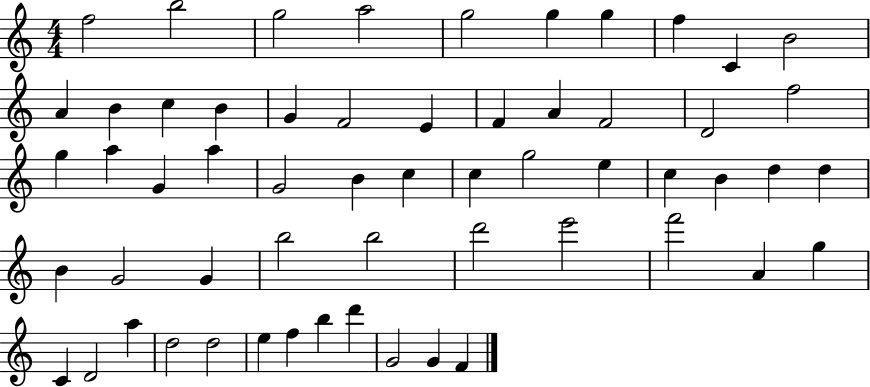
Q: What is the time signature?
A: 4/4